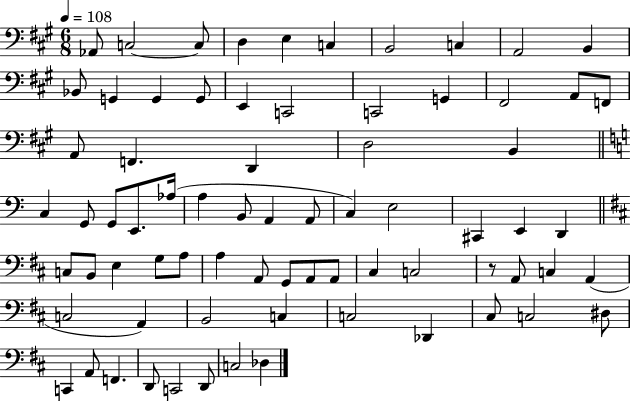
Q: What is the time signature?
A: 6/8